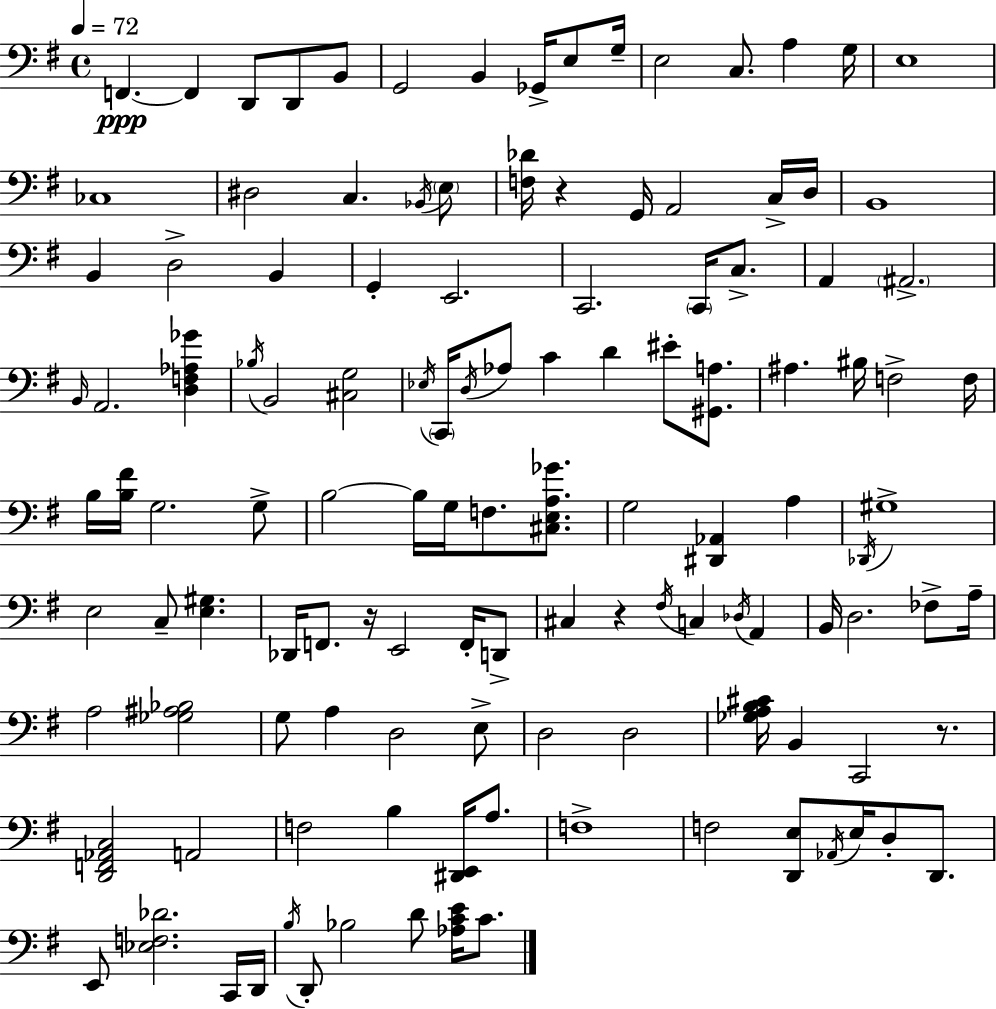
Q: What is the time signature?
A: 4/4